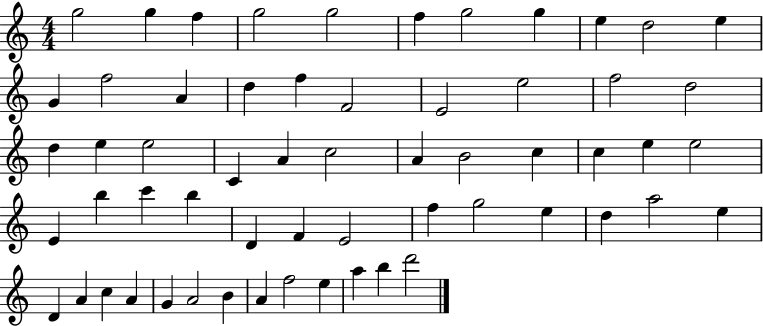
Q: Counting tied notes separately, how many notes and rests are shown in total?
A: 59